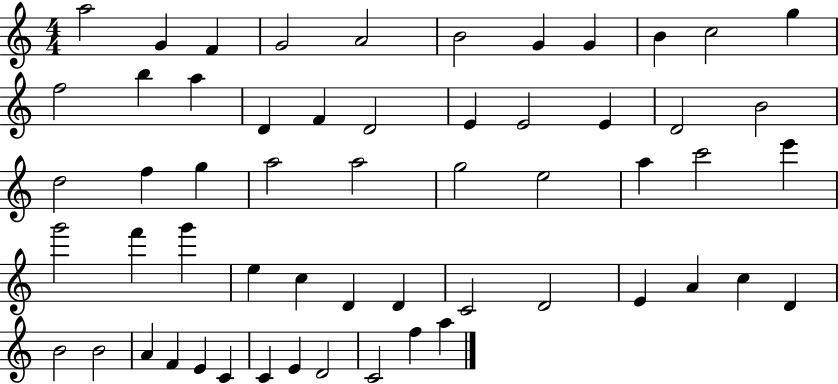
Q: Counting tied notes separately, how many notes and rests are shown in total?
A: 57